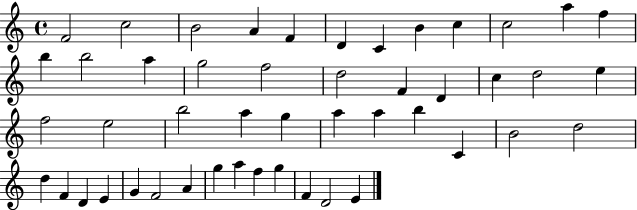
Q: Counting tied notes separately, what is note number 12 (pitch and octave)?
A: F5